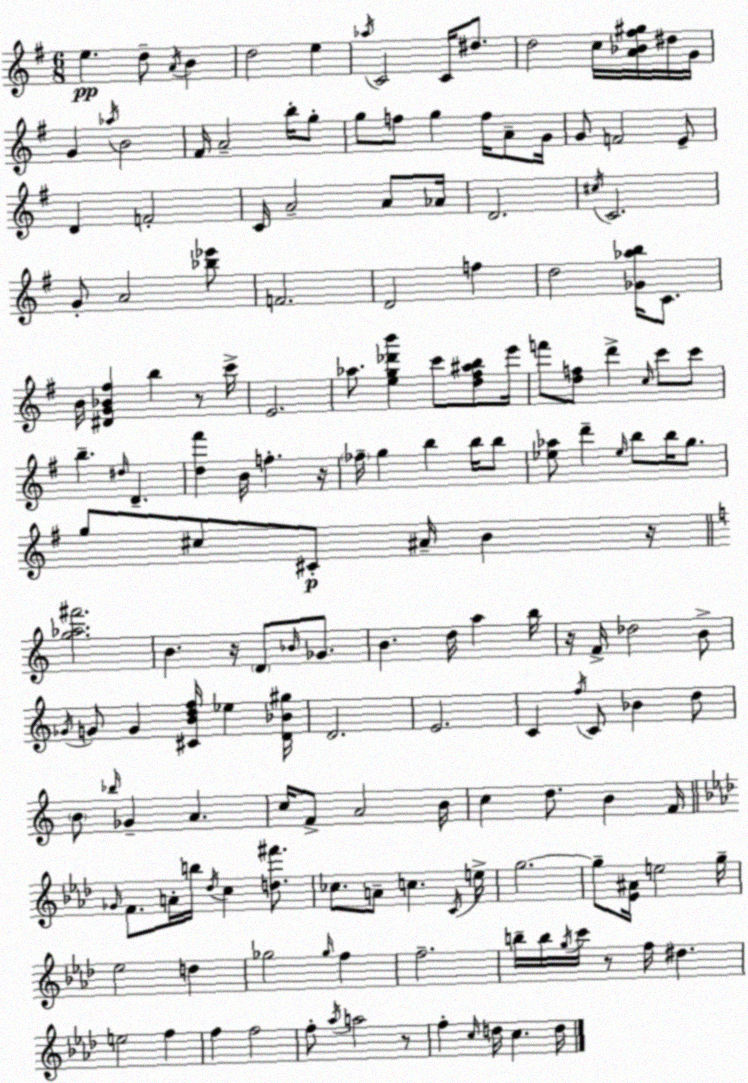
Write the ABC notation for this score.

X:1
T:
M:6/8
L:1/8
K:Em
!pp!e3 !tenuto!d {/A/2} B2 | d4 e2 | {/_a/2} C4 C/2 ^d3/2 | d4 c/2 [A_Bf^g]/2 ^d/2 =G/2 |
G2 {/_a/2} B4 | F/2 !tenuto!A4 .b/2 .g | g =f g2 =f/2 !tenuto!A G/2 | G =F4 !tenuto!E |
D2 .=F4 | C/2 !tenuto!A4 A _A/2 | D6 | {/^c/2} =C6 |
.G A4 [_b_e'] | =F6 | D4 =f2 | d4 [_G_ab]/2 C3/2 |
B/2 [^DG_Bf]2 =b2 z !accent!c'/2 | E6 | _a3/2 [eg_d'b']2 c' [=df^ab] e'/2 | =f' [d=f] !accent!d'2 {c/2} c' c' |
!tenuto!b3 {^d/2} !tenuto!=D3 | [df']2 B/2 .=f3 z/2 | !tenuto!_f/2 g2 b2 b/2 b | [_e_a] !tenuto!d'2 {_e/2} b b/2 g3/2 |
g ^c !p!.^C !tenuto!^A/2 B2 z/2 ||
K:C
[g_a^f']6 | B3 z/2 D {_B/2} _G3/2 | B3 d/2 a2 b/2 | z/2 !accent!F/2 _d4 !accent!B |
{/_G/2} =G =G2 [^CBdf]/2 _e2 [D_B^g]/2 | D6 | E6 | C2 {/f/2} C _B2 d |
B {_b/2} !tenuto!_G2 A3 | c/2 !accent!F A4 B/2 | c2 d3/2 B2 F/2 ||
K:Ab
{_G/2} F3/2 .=A/2 =b/2 {/d/2} c2 [=d^f']3/2 | _c3/2 !tenuto!=A =c3 {/=C/2} !accent!=e/2 | g6- | !tenuto!g [E^A]/2 =e4 !tenuto!g/2 |
e4 =d2 | _g4 {_g/2} f2 | !tenuto!f6 | !tenuto!=b/2 =b/2 {/g/2} c'/2 z f/2 ^d3 |
=e4 f2 | f2 f4 | .f {/a/2} =a4 z | .f2 {c/2} =d/2 c3 =d/2 |]